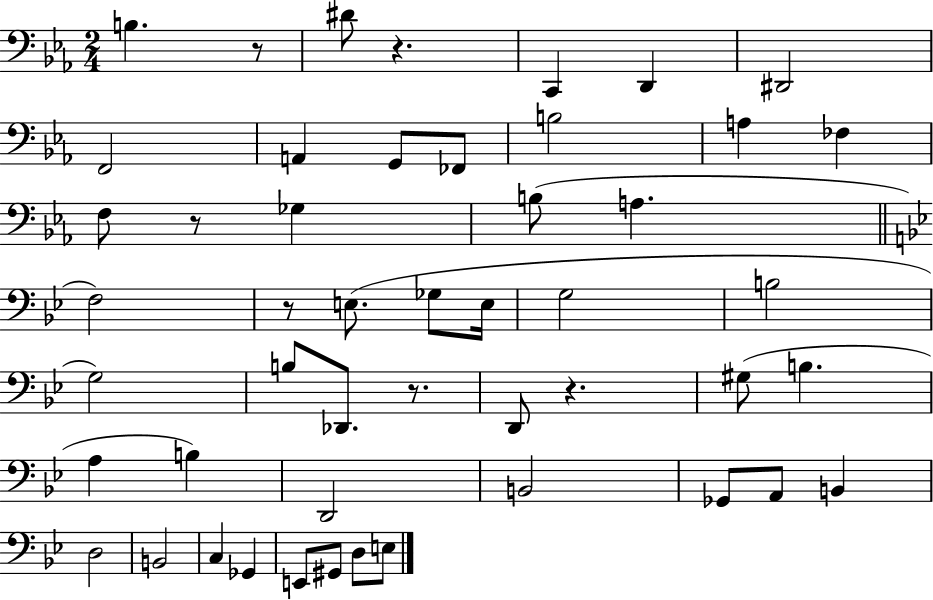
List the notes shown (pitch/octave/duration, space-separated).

B3/q. R/e D#4/e R/q. C2/q D2/q D#2/h F2/h A2/q G2/e Fb2/e B3/h A3/q Fb3/q F3/e R/e Gb3/q B3/e A3/q. F3/h R/e E3/e. Gb3/e E3/s G3/h B3/h G3/h B3/e Db2/e. R/e. D2/e R/q. G#3/e B3/q. A3/q B3/q D2/h B2/h Gb2/e A2/e B2/q D3/h B2/h C3/q Gb2/q E2/e G#2/e D3/e E3/e